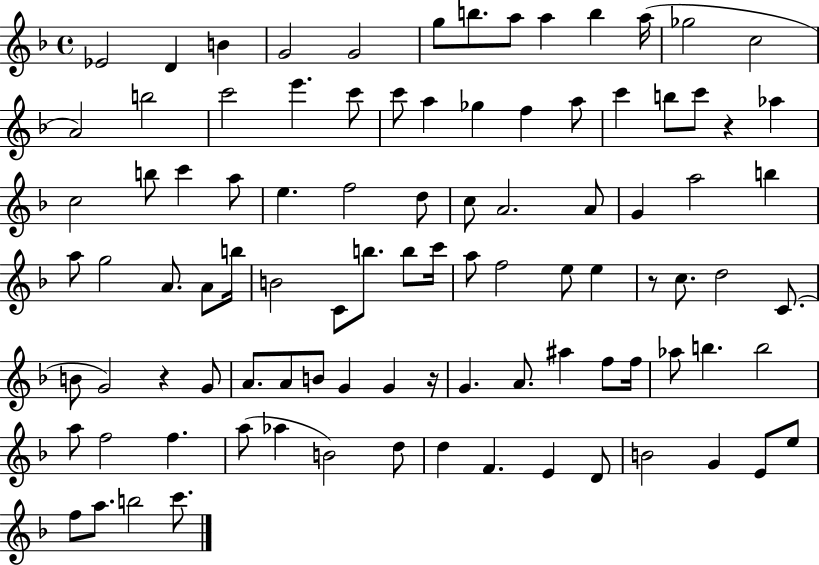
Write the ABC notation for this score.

X:1
T:
M:C
L:1/8
K:F
_E4 D2 =B2 | G4 G4 | g =b3/2 a a2 =b2 (a/2 | _g4 c4 |
A4) =b4 | c'4 e'3 c' | c' a2 _g2 f2 a | c'2 =b c' z2 _a2 |
c4 =b c'2 a | e3 f4 d | c A6 A | G2 a4 =b2 |
a g4 A3/2 A =b/2 | =B4 C =b3/2 =b c'/2 | a f4 e e2 | z c3/2 d4 (C3/2 |
=B G4) z2 G | A3/2 A =B G2 G2 z/2 | G3 A3/2 ^a2 f f/2 | _a =b3 =b4 |
a f4 f3 | (a _a2 =B4) d | d2 F3 E2 D | =B4 G2 E e |
f a3/2 =b4 c'3/2 |]